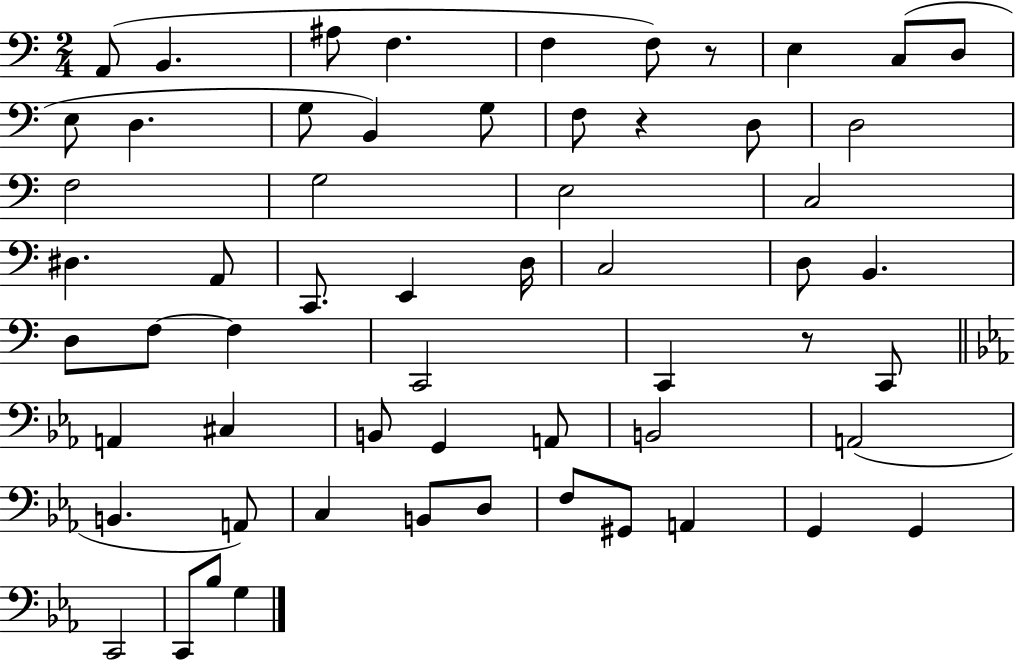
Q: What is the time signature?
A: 2/4